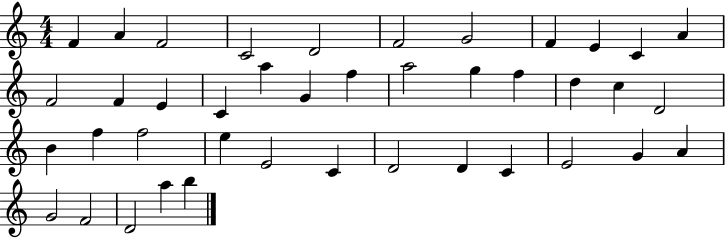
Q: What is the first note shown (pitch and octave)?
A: F4